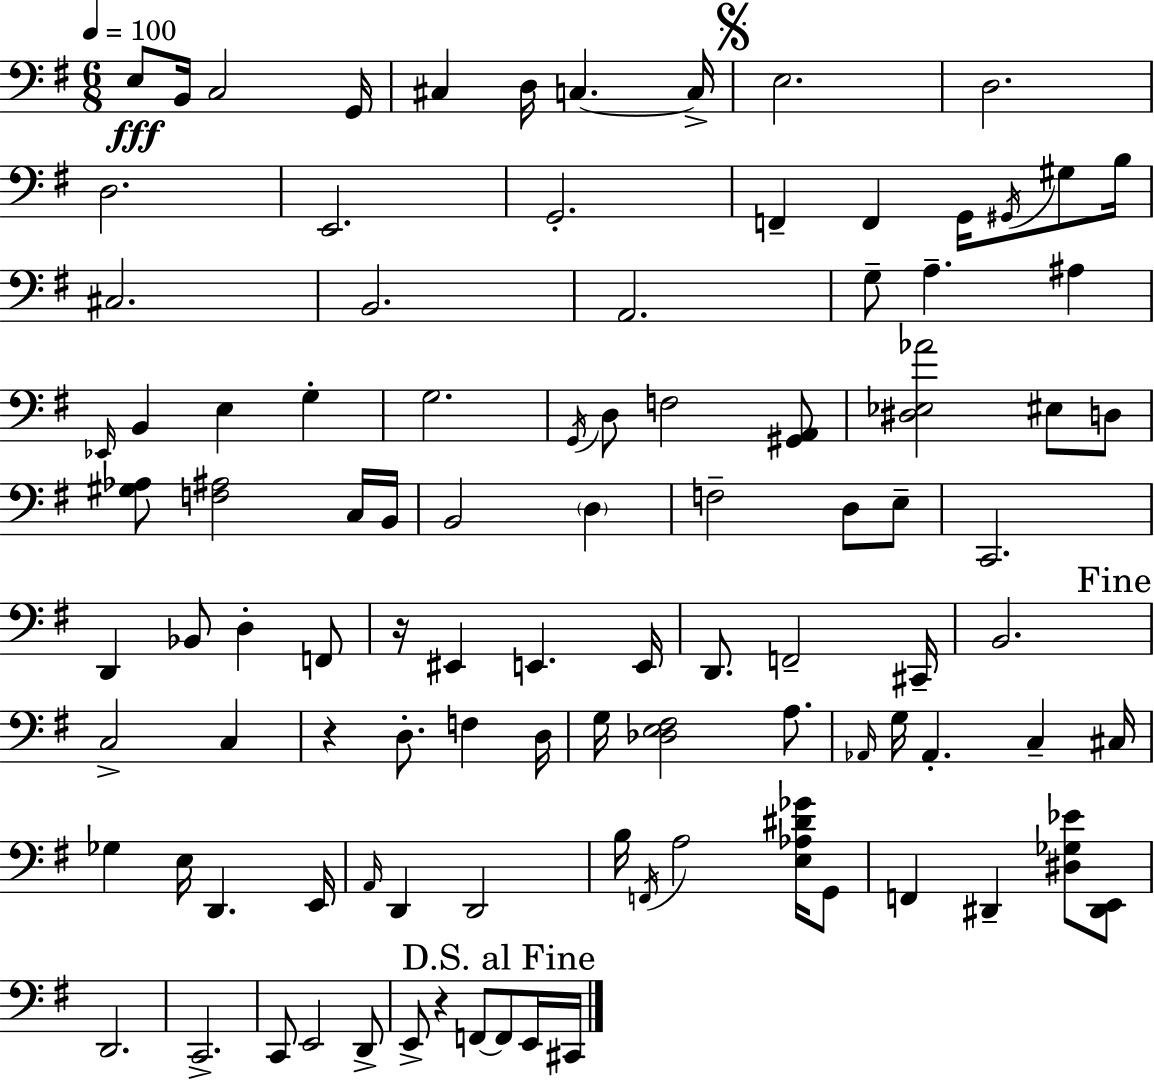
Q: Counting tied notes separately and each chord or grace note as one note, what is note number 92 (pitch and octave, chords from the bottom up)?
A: D2